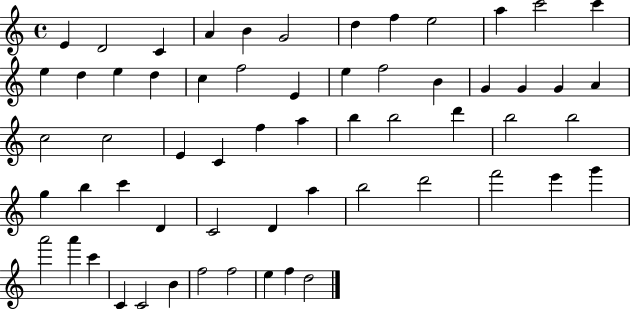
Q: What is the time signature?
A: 4/4